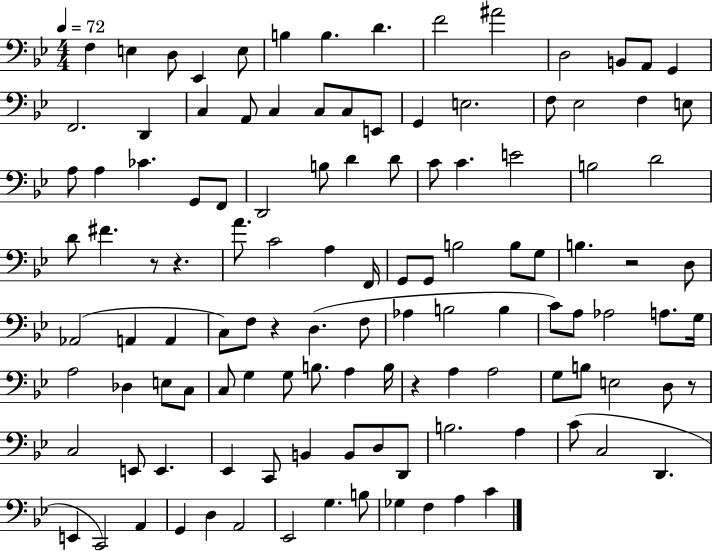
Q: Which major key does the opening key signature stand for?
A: Bb major